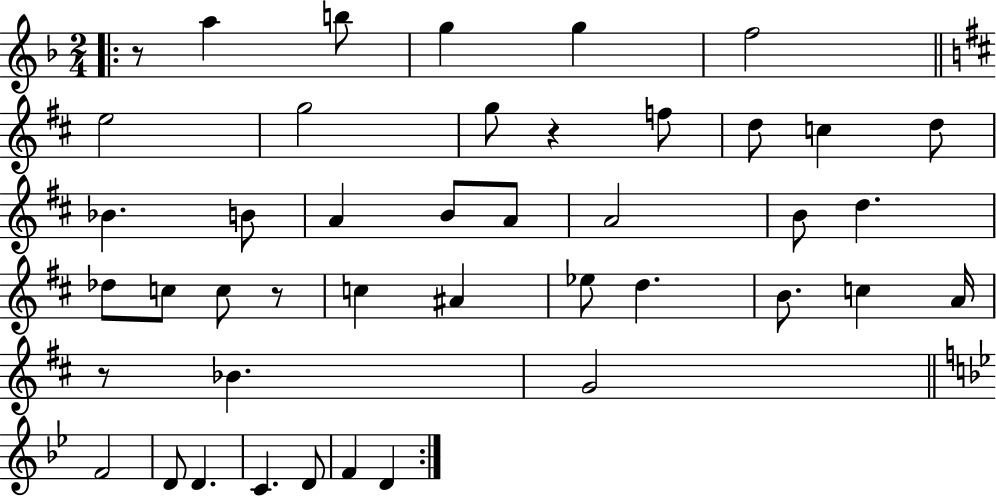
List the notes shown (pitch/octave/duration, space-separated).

R/e A5/q B5/e G5/q G5/q F5/h E5/h G5/h G5/e R/q F5/e D5/e C5/q D5/e Bb4/q. B4/e A4/q B4/e A4/e A4/h B4/e D5/q. Db5/e C5/e C5/e R/e C5/q A#4/q Eb5/e D5/q. B4/e. C5/q A4/s R/e Bb4/q. G4/h F4/h D4/e D4/q. C4/q. D4/e F4/q D4/q